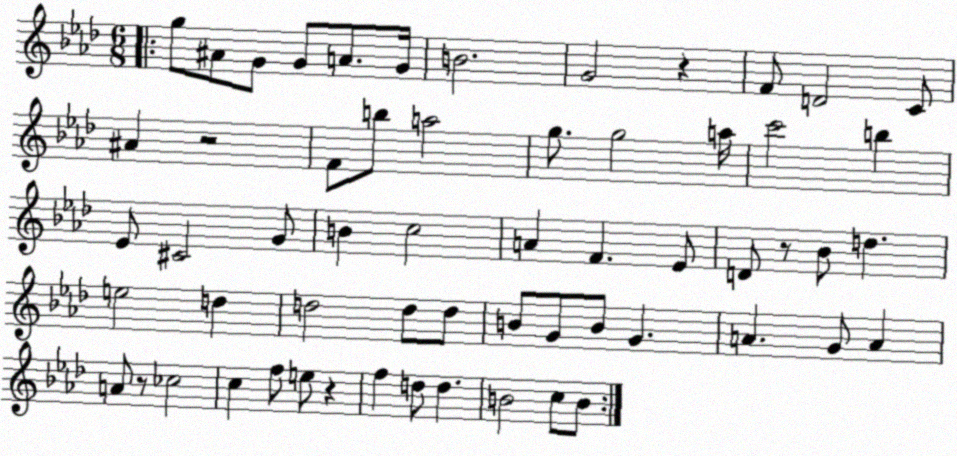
X:1
T:
M:6/8
L:1/8
K:Ab
|: g ^A G G =A3/2 G/2 | =B6 | G4 z2 | F =D4 C |
^A2 z4 | F =b =a4 | g3/2 g4 =a/2 | c'4 =b2 |
E ^C4 G | =B2 c4 | =A2 F3 E | =D z B =d3 |
=e4 =d2 | =d4 =d =d | =B G =B G3 | =A3 G =A2 |
=A z _c4 | c2 f =e z2 | f2 =d =d3 | =B4 c =B :|